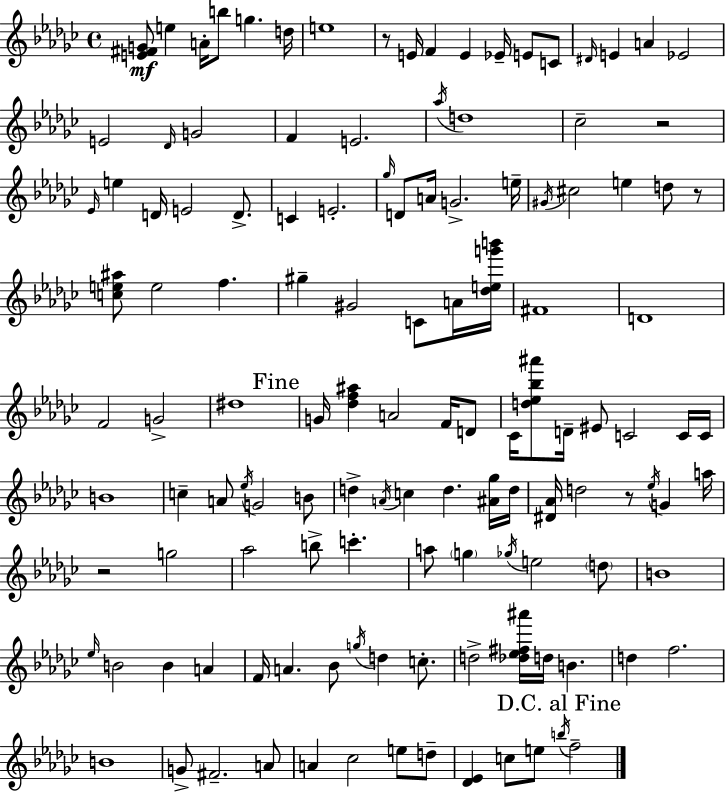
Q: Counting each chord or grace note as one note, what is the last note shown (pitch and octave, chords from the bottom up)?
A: F5